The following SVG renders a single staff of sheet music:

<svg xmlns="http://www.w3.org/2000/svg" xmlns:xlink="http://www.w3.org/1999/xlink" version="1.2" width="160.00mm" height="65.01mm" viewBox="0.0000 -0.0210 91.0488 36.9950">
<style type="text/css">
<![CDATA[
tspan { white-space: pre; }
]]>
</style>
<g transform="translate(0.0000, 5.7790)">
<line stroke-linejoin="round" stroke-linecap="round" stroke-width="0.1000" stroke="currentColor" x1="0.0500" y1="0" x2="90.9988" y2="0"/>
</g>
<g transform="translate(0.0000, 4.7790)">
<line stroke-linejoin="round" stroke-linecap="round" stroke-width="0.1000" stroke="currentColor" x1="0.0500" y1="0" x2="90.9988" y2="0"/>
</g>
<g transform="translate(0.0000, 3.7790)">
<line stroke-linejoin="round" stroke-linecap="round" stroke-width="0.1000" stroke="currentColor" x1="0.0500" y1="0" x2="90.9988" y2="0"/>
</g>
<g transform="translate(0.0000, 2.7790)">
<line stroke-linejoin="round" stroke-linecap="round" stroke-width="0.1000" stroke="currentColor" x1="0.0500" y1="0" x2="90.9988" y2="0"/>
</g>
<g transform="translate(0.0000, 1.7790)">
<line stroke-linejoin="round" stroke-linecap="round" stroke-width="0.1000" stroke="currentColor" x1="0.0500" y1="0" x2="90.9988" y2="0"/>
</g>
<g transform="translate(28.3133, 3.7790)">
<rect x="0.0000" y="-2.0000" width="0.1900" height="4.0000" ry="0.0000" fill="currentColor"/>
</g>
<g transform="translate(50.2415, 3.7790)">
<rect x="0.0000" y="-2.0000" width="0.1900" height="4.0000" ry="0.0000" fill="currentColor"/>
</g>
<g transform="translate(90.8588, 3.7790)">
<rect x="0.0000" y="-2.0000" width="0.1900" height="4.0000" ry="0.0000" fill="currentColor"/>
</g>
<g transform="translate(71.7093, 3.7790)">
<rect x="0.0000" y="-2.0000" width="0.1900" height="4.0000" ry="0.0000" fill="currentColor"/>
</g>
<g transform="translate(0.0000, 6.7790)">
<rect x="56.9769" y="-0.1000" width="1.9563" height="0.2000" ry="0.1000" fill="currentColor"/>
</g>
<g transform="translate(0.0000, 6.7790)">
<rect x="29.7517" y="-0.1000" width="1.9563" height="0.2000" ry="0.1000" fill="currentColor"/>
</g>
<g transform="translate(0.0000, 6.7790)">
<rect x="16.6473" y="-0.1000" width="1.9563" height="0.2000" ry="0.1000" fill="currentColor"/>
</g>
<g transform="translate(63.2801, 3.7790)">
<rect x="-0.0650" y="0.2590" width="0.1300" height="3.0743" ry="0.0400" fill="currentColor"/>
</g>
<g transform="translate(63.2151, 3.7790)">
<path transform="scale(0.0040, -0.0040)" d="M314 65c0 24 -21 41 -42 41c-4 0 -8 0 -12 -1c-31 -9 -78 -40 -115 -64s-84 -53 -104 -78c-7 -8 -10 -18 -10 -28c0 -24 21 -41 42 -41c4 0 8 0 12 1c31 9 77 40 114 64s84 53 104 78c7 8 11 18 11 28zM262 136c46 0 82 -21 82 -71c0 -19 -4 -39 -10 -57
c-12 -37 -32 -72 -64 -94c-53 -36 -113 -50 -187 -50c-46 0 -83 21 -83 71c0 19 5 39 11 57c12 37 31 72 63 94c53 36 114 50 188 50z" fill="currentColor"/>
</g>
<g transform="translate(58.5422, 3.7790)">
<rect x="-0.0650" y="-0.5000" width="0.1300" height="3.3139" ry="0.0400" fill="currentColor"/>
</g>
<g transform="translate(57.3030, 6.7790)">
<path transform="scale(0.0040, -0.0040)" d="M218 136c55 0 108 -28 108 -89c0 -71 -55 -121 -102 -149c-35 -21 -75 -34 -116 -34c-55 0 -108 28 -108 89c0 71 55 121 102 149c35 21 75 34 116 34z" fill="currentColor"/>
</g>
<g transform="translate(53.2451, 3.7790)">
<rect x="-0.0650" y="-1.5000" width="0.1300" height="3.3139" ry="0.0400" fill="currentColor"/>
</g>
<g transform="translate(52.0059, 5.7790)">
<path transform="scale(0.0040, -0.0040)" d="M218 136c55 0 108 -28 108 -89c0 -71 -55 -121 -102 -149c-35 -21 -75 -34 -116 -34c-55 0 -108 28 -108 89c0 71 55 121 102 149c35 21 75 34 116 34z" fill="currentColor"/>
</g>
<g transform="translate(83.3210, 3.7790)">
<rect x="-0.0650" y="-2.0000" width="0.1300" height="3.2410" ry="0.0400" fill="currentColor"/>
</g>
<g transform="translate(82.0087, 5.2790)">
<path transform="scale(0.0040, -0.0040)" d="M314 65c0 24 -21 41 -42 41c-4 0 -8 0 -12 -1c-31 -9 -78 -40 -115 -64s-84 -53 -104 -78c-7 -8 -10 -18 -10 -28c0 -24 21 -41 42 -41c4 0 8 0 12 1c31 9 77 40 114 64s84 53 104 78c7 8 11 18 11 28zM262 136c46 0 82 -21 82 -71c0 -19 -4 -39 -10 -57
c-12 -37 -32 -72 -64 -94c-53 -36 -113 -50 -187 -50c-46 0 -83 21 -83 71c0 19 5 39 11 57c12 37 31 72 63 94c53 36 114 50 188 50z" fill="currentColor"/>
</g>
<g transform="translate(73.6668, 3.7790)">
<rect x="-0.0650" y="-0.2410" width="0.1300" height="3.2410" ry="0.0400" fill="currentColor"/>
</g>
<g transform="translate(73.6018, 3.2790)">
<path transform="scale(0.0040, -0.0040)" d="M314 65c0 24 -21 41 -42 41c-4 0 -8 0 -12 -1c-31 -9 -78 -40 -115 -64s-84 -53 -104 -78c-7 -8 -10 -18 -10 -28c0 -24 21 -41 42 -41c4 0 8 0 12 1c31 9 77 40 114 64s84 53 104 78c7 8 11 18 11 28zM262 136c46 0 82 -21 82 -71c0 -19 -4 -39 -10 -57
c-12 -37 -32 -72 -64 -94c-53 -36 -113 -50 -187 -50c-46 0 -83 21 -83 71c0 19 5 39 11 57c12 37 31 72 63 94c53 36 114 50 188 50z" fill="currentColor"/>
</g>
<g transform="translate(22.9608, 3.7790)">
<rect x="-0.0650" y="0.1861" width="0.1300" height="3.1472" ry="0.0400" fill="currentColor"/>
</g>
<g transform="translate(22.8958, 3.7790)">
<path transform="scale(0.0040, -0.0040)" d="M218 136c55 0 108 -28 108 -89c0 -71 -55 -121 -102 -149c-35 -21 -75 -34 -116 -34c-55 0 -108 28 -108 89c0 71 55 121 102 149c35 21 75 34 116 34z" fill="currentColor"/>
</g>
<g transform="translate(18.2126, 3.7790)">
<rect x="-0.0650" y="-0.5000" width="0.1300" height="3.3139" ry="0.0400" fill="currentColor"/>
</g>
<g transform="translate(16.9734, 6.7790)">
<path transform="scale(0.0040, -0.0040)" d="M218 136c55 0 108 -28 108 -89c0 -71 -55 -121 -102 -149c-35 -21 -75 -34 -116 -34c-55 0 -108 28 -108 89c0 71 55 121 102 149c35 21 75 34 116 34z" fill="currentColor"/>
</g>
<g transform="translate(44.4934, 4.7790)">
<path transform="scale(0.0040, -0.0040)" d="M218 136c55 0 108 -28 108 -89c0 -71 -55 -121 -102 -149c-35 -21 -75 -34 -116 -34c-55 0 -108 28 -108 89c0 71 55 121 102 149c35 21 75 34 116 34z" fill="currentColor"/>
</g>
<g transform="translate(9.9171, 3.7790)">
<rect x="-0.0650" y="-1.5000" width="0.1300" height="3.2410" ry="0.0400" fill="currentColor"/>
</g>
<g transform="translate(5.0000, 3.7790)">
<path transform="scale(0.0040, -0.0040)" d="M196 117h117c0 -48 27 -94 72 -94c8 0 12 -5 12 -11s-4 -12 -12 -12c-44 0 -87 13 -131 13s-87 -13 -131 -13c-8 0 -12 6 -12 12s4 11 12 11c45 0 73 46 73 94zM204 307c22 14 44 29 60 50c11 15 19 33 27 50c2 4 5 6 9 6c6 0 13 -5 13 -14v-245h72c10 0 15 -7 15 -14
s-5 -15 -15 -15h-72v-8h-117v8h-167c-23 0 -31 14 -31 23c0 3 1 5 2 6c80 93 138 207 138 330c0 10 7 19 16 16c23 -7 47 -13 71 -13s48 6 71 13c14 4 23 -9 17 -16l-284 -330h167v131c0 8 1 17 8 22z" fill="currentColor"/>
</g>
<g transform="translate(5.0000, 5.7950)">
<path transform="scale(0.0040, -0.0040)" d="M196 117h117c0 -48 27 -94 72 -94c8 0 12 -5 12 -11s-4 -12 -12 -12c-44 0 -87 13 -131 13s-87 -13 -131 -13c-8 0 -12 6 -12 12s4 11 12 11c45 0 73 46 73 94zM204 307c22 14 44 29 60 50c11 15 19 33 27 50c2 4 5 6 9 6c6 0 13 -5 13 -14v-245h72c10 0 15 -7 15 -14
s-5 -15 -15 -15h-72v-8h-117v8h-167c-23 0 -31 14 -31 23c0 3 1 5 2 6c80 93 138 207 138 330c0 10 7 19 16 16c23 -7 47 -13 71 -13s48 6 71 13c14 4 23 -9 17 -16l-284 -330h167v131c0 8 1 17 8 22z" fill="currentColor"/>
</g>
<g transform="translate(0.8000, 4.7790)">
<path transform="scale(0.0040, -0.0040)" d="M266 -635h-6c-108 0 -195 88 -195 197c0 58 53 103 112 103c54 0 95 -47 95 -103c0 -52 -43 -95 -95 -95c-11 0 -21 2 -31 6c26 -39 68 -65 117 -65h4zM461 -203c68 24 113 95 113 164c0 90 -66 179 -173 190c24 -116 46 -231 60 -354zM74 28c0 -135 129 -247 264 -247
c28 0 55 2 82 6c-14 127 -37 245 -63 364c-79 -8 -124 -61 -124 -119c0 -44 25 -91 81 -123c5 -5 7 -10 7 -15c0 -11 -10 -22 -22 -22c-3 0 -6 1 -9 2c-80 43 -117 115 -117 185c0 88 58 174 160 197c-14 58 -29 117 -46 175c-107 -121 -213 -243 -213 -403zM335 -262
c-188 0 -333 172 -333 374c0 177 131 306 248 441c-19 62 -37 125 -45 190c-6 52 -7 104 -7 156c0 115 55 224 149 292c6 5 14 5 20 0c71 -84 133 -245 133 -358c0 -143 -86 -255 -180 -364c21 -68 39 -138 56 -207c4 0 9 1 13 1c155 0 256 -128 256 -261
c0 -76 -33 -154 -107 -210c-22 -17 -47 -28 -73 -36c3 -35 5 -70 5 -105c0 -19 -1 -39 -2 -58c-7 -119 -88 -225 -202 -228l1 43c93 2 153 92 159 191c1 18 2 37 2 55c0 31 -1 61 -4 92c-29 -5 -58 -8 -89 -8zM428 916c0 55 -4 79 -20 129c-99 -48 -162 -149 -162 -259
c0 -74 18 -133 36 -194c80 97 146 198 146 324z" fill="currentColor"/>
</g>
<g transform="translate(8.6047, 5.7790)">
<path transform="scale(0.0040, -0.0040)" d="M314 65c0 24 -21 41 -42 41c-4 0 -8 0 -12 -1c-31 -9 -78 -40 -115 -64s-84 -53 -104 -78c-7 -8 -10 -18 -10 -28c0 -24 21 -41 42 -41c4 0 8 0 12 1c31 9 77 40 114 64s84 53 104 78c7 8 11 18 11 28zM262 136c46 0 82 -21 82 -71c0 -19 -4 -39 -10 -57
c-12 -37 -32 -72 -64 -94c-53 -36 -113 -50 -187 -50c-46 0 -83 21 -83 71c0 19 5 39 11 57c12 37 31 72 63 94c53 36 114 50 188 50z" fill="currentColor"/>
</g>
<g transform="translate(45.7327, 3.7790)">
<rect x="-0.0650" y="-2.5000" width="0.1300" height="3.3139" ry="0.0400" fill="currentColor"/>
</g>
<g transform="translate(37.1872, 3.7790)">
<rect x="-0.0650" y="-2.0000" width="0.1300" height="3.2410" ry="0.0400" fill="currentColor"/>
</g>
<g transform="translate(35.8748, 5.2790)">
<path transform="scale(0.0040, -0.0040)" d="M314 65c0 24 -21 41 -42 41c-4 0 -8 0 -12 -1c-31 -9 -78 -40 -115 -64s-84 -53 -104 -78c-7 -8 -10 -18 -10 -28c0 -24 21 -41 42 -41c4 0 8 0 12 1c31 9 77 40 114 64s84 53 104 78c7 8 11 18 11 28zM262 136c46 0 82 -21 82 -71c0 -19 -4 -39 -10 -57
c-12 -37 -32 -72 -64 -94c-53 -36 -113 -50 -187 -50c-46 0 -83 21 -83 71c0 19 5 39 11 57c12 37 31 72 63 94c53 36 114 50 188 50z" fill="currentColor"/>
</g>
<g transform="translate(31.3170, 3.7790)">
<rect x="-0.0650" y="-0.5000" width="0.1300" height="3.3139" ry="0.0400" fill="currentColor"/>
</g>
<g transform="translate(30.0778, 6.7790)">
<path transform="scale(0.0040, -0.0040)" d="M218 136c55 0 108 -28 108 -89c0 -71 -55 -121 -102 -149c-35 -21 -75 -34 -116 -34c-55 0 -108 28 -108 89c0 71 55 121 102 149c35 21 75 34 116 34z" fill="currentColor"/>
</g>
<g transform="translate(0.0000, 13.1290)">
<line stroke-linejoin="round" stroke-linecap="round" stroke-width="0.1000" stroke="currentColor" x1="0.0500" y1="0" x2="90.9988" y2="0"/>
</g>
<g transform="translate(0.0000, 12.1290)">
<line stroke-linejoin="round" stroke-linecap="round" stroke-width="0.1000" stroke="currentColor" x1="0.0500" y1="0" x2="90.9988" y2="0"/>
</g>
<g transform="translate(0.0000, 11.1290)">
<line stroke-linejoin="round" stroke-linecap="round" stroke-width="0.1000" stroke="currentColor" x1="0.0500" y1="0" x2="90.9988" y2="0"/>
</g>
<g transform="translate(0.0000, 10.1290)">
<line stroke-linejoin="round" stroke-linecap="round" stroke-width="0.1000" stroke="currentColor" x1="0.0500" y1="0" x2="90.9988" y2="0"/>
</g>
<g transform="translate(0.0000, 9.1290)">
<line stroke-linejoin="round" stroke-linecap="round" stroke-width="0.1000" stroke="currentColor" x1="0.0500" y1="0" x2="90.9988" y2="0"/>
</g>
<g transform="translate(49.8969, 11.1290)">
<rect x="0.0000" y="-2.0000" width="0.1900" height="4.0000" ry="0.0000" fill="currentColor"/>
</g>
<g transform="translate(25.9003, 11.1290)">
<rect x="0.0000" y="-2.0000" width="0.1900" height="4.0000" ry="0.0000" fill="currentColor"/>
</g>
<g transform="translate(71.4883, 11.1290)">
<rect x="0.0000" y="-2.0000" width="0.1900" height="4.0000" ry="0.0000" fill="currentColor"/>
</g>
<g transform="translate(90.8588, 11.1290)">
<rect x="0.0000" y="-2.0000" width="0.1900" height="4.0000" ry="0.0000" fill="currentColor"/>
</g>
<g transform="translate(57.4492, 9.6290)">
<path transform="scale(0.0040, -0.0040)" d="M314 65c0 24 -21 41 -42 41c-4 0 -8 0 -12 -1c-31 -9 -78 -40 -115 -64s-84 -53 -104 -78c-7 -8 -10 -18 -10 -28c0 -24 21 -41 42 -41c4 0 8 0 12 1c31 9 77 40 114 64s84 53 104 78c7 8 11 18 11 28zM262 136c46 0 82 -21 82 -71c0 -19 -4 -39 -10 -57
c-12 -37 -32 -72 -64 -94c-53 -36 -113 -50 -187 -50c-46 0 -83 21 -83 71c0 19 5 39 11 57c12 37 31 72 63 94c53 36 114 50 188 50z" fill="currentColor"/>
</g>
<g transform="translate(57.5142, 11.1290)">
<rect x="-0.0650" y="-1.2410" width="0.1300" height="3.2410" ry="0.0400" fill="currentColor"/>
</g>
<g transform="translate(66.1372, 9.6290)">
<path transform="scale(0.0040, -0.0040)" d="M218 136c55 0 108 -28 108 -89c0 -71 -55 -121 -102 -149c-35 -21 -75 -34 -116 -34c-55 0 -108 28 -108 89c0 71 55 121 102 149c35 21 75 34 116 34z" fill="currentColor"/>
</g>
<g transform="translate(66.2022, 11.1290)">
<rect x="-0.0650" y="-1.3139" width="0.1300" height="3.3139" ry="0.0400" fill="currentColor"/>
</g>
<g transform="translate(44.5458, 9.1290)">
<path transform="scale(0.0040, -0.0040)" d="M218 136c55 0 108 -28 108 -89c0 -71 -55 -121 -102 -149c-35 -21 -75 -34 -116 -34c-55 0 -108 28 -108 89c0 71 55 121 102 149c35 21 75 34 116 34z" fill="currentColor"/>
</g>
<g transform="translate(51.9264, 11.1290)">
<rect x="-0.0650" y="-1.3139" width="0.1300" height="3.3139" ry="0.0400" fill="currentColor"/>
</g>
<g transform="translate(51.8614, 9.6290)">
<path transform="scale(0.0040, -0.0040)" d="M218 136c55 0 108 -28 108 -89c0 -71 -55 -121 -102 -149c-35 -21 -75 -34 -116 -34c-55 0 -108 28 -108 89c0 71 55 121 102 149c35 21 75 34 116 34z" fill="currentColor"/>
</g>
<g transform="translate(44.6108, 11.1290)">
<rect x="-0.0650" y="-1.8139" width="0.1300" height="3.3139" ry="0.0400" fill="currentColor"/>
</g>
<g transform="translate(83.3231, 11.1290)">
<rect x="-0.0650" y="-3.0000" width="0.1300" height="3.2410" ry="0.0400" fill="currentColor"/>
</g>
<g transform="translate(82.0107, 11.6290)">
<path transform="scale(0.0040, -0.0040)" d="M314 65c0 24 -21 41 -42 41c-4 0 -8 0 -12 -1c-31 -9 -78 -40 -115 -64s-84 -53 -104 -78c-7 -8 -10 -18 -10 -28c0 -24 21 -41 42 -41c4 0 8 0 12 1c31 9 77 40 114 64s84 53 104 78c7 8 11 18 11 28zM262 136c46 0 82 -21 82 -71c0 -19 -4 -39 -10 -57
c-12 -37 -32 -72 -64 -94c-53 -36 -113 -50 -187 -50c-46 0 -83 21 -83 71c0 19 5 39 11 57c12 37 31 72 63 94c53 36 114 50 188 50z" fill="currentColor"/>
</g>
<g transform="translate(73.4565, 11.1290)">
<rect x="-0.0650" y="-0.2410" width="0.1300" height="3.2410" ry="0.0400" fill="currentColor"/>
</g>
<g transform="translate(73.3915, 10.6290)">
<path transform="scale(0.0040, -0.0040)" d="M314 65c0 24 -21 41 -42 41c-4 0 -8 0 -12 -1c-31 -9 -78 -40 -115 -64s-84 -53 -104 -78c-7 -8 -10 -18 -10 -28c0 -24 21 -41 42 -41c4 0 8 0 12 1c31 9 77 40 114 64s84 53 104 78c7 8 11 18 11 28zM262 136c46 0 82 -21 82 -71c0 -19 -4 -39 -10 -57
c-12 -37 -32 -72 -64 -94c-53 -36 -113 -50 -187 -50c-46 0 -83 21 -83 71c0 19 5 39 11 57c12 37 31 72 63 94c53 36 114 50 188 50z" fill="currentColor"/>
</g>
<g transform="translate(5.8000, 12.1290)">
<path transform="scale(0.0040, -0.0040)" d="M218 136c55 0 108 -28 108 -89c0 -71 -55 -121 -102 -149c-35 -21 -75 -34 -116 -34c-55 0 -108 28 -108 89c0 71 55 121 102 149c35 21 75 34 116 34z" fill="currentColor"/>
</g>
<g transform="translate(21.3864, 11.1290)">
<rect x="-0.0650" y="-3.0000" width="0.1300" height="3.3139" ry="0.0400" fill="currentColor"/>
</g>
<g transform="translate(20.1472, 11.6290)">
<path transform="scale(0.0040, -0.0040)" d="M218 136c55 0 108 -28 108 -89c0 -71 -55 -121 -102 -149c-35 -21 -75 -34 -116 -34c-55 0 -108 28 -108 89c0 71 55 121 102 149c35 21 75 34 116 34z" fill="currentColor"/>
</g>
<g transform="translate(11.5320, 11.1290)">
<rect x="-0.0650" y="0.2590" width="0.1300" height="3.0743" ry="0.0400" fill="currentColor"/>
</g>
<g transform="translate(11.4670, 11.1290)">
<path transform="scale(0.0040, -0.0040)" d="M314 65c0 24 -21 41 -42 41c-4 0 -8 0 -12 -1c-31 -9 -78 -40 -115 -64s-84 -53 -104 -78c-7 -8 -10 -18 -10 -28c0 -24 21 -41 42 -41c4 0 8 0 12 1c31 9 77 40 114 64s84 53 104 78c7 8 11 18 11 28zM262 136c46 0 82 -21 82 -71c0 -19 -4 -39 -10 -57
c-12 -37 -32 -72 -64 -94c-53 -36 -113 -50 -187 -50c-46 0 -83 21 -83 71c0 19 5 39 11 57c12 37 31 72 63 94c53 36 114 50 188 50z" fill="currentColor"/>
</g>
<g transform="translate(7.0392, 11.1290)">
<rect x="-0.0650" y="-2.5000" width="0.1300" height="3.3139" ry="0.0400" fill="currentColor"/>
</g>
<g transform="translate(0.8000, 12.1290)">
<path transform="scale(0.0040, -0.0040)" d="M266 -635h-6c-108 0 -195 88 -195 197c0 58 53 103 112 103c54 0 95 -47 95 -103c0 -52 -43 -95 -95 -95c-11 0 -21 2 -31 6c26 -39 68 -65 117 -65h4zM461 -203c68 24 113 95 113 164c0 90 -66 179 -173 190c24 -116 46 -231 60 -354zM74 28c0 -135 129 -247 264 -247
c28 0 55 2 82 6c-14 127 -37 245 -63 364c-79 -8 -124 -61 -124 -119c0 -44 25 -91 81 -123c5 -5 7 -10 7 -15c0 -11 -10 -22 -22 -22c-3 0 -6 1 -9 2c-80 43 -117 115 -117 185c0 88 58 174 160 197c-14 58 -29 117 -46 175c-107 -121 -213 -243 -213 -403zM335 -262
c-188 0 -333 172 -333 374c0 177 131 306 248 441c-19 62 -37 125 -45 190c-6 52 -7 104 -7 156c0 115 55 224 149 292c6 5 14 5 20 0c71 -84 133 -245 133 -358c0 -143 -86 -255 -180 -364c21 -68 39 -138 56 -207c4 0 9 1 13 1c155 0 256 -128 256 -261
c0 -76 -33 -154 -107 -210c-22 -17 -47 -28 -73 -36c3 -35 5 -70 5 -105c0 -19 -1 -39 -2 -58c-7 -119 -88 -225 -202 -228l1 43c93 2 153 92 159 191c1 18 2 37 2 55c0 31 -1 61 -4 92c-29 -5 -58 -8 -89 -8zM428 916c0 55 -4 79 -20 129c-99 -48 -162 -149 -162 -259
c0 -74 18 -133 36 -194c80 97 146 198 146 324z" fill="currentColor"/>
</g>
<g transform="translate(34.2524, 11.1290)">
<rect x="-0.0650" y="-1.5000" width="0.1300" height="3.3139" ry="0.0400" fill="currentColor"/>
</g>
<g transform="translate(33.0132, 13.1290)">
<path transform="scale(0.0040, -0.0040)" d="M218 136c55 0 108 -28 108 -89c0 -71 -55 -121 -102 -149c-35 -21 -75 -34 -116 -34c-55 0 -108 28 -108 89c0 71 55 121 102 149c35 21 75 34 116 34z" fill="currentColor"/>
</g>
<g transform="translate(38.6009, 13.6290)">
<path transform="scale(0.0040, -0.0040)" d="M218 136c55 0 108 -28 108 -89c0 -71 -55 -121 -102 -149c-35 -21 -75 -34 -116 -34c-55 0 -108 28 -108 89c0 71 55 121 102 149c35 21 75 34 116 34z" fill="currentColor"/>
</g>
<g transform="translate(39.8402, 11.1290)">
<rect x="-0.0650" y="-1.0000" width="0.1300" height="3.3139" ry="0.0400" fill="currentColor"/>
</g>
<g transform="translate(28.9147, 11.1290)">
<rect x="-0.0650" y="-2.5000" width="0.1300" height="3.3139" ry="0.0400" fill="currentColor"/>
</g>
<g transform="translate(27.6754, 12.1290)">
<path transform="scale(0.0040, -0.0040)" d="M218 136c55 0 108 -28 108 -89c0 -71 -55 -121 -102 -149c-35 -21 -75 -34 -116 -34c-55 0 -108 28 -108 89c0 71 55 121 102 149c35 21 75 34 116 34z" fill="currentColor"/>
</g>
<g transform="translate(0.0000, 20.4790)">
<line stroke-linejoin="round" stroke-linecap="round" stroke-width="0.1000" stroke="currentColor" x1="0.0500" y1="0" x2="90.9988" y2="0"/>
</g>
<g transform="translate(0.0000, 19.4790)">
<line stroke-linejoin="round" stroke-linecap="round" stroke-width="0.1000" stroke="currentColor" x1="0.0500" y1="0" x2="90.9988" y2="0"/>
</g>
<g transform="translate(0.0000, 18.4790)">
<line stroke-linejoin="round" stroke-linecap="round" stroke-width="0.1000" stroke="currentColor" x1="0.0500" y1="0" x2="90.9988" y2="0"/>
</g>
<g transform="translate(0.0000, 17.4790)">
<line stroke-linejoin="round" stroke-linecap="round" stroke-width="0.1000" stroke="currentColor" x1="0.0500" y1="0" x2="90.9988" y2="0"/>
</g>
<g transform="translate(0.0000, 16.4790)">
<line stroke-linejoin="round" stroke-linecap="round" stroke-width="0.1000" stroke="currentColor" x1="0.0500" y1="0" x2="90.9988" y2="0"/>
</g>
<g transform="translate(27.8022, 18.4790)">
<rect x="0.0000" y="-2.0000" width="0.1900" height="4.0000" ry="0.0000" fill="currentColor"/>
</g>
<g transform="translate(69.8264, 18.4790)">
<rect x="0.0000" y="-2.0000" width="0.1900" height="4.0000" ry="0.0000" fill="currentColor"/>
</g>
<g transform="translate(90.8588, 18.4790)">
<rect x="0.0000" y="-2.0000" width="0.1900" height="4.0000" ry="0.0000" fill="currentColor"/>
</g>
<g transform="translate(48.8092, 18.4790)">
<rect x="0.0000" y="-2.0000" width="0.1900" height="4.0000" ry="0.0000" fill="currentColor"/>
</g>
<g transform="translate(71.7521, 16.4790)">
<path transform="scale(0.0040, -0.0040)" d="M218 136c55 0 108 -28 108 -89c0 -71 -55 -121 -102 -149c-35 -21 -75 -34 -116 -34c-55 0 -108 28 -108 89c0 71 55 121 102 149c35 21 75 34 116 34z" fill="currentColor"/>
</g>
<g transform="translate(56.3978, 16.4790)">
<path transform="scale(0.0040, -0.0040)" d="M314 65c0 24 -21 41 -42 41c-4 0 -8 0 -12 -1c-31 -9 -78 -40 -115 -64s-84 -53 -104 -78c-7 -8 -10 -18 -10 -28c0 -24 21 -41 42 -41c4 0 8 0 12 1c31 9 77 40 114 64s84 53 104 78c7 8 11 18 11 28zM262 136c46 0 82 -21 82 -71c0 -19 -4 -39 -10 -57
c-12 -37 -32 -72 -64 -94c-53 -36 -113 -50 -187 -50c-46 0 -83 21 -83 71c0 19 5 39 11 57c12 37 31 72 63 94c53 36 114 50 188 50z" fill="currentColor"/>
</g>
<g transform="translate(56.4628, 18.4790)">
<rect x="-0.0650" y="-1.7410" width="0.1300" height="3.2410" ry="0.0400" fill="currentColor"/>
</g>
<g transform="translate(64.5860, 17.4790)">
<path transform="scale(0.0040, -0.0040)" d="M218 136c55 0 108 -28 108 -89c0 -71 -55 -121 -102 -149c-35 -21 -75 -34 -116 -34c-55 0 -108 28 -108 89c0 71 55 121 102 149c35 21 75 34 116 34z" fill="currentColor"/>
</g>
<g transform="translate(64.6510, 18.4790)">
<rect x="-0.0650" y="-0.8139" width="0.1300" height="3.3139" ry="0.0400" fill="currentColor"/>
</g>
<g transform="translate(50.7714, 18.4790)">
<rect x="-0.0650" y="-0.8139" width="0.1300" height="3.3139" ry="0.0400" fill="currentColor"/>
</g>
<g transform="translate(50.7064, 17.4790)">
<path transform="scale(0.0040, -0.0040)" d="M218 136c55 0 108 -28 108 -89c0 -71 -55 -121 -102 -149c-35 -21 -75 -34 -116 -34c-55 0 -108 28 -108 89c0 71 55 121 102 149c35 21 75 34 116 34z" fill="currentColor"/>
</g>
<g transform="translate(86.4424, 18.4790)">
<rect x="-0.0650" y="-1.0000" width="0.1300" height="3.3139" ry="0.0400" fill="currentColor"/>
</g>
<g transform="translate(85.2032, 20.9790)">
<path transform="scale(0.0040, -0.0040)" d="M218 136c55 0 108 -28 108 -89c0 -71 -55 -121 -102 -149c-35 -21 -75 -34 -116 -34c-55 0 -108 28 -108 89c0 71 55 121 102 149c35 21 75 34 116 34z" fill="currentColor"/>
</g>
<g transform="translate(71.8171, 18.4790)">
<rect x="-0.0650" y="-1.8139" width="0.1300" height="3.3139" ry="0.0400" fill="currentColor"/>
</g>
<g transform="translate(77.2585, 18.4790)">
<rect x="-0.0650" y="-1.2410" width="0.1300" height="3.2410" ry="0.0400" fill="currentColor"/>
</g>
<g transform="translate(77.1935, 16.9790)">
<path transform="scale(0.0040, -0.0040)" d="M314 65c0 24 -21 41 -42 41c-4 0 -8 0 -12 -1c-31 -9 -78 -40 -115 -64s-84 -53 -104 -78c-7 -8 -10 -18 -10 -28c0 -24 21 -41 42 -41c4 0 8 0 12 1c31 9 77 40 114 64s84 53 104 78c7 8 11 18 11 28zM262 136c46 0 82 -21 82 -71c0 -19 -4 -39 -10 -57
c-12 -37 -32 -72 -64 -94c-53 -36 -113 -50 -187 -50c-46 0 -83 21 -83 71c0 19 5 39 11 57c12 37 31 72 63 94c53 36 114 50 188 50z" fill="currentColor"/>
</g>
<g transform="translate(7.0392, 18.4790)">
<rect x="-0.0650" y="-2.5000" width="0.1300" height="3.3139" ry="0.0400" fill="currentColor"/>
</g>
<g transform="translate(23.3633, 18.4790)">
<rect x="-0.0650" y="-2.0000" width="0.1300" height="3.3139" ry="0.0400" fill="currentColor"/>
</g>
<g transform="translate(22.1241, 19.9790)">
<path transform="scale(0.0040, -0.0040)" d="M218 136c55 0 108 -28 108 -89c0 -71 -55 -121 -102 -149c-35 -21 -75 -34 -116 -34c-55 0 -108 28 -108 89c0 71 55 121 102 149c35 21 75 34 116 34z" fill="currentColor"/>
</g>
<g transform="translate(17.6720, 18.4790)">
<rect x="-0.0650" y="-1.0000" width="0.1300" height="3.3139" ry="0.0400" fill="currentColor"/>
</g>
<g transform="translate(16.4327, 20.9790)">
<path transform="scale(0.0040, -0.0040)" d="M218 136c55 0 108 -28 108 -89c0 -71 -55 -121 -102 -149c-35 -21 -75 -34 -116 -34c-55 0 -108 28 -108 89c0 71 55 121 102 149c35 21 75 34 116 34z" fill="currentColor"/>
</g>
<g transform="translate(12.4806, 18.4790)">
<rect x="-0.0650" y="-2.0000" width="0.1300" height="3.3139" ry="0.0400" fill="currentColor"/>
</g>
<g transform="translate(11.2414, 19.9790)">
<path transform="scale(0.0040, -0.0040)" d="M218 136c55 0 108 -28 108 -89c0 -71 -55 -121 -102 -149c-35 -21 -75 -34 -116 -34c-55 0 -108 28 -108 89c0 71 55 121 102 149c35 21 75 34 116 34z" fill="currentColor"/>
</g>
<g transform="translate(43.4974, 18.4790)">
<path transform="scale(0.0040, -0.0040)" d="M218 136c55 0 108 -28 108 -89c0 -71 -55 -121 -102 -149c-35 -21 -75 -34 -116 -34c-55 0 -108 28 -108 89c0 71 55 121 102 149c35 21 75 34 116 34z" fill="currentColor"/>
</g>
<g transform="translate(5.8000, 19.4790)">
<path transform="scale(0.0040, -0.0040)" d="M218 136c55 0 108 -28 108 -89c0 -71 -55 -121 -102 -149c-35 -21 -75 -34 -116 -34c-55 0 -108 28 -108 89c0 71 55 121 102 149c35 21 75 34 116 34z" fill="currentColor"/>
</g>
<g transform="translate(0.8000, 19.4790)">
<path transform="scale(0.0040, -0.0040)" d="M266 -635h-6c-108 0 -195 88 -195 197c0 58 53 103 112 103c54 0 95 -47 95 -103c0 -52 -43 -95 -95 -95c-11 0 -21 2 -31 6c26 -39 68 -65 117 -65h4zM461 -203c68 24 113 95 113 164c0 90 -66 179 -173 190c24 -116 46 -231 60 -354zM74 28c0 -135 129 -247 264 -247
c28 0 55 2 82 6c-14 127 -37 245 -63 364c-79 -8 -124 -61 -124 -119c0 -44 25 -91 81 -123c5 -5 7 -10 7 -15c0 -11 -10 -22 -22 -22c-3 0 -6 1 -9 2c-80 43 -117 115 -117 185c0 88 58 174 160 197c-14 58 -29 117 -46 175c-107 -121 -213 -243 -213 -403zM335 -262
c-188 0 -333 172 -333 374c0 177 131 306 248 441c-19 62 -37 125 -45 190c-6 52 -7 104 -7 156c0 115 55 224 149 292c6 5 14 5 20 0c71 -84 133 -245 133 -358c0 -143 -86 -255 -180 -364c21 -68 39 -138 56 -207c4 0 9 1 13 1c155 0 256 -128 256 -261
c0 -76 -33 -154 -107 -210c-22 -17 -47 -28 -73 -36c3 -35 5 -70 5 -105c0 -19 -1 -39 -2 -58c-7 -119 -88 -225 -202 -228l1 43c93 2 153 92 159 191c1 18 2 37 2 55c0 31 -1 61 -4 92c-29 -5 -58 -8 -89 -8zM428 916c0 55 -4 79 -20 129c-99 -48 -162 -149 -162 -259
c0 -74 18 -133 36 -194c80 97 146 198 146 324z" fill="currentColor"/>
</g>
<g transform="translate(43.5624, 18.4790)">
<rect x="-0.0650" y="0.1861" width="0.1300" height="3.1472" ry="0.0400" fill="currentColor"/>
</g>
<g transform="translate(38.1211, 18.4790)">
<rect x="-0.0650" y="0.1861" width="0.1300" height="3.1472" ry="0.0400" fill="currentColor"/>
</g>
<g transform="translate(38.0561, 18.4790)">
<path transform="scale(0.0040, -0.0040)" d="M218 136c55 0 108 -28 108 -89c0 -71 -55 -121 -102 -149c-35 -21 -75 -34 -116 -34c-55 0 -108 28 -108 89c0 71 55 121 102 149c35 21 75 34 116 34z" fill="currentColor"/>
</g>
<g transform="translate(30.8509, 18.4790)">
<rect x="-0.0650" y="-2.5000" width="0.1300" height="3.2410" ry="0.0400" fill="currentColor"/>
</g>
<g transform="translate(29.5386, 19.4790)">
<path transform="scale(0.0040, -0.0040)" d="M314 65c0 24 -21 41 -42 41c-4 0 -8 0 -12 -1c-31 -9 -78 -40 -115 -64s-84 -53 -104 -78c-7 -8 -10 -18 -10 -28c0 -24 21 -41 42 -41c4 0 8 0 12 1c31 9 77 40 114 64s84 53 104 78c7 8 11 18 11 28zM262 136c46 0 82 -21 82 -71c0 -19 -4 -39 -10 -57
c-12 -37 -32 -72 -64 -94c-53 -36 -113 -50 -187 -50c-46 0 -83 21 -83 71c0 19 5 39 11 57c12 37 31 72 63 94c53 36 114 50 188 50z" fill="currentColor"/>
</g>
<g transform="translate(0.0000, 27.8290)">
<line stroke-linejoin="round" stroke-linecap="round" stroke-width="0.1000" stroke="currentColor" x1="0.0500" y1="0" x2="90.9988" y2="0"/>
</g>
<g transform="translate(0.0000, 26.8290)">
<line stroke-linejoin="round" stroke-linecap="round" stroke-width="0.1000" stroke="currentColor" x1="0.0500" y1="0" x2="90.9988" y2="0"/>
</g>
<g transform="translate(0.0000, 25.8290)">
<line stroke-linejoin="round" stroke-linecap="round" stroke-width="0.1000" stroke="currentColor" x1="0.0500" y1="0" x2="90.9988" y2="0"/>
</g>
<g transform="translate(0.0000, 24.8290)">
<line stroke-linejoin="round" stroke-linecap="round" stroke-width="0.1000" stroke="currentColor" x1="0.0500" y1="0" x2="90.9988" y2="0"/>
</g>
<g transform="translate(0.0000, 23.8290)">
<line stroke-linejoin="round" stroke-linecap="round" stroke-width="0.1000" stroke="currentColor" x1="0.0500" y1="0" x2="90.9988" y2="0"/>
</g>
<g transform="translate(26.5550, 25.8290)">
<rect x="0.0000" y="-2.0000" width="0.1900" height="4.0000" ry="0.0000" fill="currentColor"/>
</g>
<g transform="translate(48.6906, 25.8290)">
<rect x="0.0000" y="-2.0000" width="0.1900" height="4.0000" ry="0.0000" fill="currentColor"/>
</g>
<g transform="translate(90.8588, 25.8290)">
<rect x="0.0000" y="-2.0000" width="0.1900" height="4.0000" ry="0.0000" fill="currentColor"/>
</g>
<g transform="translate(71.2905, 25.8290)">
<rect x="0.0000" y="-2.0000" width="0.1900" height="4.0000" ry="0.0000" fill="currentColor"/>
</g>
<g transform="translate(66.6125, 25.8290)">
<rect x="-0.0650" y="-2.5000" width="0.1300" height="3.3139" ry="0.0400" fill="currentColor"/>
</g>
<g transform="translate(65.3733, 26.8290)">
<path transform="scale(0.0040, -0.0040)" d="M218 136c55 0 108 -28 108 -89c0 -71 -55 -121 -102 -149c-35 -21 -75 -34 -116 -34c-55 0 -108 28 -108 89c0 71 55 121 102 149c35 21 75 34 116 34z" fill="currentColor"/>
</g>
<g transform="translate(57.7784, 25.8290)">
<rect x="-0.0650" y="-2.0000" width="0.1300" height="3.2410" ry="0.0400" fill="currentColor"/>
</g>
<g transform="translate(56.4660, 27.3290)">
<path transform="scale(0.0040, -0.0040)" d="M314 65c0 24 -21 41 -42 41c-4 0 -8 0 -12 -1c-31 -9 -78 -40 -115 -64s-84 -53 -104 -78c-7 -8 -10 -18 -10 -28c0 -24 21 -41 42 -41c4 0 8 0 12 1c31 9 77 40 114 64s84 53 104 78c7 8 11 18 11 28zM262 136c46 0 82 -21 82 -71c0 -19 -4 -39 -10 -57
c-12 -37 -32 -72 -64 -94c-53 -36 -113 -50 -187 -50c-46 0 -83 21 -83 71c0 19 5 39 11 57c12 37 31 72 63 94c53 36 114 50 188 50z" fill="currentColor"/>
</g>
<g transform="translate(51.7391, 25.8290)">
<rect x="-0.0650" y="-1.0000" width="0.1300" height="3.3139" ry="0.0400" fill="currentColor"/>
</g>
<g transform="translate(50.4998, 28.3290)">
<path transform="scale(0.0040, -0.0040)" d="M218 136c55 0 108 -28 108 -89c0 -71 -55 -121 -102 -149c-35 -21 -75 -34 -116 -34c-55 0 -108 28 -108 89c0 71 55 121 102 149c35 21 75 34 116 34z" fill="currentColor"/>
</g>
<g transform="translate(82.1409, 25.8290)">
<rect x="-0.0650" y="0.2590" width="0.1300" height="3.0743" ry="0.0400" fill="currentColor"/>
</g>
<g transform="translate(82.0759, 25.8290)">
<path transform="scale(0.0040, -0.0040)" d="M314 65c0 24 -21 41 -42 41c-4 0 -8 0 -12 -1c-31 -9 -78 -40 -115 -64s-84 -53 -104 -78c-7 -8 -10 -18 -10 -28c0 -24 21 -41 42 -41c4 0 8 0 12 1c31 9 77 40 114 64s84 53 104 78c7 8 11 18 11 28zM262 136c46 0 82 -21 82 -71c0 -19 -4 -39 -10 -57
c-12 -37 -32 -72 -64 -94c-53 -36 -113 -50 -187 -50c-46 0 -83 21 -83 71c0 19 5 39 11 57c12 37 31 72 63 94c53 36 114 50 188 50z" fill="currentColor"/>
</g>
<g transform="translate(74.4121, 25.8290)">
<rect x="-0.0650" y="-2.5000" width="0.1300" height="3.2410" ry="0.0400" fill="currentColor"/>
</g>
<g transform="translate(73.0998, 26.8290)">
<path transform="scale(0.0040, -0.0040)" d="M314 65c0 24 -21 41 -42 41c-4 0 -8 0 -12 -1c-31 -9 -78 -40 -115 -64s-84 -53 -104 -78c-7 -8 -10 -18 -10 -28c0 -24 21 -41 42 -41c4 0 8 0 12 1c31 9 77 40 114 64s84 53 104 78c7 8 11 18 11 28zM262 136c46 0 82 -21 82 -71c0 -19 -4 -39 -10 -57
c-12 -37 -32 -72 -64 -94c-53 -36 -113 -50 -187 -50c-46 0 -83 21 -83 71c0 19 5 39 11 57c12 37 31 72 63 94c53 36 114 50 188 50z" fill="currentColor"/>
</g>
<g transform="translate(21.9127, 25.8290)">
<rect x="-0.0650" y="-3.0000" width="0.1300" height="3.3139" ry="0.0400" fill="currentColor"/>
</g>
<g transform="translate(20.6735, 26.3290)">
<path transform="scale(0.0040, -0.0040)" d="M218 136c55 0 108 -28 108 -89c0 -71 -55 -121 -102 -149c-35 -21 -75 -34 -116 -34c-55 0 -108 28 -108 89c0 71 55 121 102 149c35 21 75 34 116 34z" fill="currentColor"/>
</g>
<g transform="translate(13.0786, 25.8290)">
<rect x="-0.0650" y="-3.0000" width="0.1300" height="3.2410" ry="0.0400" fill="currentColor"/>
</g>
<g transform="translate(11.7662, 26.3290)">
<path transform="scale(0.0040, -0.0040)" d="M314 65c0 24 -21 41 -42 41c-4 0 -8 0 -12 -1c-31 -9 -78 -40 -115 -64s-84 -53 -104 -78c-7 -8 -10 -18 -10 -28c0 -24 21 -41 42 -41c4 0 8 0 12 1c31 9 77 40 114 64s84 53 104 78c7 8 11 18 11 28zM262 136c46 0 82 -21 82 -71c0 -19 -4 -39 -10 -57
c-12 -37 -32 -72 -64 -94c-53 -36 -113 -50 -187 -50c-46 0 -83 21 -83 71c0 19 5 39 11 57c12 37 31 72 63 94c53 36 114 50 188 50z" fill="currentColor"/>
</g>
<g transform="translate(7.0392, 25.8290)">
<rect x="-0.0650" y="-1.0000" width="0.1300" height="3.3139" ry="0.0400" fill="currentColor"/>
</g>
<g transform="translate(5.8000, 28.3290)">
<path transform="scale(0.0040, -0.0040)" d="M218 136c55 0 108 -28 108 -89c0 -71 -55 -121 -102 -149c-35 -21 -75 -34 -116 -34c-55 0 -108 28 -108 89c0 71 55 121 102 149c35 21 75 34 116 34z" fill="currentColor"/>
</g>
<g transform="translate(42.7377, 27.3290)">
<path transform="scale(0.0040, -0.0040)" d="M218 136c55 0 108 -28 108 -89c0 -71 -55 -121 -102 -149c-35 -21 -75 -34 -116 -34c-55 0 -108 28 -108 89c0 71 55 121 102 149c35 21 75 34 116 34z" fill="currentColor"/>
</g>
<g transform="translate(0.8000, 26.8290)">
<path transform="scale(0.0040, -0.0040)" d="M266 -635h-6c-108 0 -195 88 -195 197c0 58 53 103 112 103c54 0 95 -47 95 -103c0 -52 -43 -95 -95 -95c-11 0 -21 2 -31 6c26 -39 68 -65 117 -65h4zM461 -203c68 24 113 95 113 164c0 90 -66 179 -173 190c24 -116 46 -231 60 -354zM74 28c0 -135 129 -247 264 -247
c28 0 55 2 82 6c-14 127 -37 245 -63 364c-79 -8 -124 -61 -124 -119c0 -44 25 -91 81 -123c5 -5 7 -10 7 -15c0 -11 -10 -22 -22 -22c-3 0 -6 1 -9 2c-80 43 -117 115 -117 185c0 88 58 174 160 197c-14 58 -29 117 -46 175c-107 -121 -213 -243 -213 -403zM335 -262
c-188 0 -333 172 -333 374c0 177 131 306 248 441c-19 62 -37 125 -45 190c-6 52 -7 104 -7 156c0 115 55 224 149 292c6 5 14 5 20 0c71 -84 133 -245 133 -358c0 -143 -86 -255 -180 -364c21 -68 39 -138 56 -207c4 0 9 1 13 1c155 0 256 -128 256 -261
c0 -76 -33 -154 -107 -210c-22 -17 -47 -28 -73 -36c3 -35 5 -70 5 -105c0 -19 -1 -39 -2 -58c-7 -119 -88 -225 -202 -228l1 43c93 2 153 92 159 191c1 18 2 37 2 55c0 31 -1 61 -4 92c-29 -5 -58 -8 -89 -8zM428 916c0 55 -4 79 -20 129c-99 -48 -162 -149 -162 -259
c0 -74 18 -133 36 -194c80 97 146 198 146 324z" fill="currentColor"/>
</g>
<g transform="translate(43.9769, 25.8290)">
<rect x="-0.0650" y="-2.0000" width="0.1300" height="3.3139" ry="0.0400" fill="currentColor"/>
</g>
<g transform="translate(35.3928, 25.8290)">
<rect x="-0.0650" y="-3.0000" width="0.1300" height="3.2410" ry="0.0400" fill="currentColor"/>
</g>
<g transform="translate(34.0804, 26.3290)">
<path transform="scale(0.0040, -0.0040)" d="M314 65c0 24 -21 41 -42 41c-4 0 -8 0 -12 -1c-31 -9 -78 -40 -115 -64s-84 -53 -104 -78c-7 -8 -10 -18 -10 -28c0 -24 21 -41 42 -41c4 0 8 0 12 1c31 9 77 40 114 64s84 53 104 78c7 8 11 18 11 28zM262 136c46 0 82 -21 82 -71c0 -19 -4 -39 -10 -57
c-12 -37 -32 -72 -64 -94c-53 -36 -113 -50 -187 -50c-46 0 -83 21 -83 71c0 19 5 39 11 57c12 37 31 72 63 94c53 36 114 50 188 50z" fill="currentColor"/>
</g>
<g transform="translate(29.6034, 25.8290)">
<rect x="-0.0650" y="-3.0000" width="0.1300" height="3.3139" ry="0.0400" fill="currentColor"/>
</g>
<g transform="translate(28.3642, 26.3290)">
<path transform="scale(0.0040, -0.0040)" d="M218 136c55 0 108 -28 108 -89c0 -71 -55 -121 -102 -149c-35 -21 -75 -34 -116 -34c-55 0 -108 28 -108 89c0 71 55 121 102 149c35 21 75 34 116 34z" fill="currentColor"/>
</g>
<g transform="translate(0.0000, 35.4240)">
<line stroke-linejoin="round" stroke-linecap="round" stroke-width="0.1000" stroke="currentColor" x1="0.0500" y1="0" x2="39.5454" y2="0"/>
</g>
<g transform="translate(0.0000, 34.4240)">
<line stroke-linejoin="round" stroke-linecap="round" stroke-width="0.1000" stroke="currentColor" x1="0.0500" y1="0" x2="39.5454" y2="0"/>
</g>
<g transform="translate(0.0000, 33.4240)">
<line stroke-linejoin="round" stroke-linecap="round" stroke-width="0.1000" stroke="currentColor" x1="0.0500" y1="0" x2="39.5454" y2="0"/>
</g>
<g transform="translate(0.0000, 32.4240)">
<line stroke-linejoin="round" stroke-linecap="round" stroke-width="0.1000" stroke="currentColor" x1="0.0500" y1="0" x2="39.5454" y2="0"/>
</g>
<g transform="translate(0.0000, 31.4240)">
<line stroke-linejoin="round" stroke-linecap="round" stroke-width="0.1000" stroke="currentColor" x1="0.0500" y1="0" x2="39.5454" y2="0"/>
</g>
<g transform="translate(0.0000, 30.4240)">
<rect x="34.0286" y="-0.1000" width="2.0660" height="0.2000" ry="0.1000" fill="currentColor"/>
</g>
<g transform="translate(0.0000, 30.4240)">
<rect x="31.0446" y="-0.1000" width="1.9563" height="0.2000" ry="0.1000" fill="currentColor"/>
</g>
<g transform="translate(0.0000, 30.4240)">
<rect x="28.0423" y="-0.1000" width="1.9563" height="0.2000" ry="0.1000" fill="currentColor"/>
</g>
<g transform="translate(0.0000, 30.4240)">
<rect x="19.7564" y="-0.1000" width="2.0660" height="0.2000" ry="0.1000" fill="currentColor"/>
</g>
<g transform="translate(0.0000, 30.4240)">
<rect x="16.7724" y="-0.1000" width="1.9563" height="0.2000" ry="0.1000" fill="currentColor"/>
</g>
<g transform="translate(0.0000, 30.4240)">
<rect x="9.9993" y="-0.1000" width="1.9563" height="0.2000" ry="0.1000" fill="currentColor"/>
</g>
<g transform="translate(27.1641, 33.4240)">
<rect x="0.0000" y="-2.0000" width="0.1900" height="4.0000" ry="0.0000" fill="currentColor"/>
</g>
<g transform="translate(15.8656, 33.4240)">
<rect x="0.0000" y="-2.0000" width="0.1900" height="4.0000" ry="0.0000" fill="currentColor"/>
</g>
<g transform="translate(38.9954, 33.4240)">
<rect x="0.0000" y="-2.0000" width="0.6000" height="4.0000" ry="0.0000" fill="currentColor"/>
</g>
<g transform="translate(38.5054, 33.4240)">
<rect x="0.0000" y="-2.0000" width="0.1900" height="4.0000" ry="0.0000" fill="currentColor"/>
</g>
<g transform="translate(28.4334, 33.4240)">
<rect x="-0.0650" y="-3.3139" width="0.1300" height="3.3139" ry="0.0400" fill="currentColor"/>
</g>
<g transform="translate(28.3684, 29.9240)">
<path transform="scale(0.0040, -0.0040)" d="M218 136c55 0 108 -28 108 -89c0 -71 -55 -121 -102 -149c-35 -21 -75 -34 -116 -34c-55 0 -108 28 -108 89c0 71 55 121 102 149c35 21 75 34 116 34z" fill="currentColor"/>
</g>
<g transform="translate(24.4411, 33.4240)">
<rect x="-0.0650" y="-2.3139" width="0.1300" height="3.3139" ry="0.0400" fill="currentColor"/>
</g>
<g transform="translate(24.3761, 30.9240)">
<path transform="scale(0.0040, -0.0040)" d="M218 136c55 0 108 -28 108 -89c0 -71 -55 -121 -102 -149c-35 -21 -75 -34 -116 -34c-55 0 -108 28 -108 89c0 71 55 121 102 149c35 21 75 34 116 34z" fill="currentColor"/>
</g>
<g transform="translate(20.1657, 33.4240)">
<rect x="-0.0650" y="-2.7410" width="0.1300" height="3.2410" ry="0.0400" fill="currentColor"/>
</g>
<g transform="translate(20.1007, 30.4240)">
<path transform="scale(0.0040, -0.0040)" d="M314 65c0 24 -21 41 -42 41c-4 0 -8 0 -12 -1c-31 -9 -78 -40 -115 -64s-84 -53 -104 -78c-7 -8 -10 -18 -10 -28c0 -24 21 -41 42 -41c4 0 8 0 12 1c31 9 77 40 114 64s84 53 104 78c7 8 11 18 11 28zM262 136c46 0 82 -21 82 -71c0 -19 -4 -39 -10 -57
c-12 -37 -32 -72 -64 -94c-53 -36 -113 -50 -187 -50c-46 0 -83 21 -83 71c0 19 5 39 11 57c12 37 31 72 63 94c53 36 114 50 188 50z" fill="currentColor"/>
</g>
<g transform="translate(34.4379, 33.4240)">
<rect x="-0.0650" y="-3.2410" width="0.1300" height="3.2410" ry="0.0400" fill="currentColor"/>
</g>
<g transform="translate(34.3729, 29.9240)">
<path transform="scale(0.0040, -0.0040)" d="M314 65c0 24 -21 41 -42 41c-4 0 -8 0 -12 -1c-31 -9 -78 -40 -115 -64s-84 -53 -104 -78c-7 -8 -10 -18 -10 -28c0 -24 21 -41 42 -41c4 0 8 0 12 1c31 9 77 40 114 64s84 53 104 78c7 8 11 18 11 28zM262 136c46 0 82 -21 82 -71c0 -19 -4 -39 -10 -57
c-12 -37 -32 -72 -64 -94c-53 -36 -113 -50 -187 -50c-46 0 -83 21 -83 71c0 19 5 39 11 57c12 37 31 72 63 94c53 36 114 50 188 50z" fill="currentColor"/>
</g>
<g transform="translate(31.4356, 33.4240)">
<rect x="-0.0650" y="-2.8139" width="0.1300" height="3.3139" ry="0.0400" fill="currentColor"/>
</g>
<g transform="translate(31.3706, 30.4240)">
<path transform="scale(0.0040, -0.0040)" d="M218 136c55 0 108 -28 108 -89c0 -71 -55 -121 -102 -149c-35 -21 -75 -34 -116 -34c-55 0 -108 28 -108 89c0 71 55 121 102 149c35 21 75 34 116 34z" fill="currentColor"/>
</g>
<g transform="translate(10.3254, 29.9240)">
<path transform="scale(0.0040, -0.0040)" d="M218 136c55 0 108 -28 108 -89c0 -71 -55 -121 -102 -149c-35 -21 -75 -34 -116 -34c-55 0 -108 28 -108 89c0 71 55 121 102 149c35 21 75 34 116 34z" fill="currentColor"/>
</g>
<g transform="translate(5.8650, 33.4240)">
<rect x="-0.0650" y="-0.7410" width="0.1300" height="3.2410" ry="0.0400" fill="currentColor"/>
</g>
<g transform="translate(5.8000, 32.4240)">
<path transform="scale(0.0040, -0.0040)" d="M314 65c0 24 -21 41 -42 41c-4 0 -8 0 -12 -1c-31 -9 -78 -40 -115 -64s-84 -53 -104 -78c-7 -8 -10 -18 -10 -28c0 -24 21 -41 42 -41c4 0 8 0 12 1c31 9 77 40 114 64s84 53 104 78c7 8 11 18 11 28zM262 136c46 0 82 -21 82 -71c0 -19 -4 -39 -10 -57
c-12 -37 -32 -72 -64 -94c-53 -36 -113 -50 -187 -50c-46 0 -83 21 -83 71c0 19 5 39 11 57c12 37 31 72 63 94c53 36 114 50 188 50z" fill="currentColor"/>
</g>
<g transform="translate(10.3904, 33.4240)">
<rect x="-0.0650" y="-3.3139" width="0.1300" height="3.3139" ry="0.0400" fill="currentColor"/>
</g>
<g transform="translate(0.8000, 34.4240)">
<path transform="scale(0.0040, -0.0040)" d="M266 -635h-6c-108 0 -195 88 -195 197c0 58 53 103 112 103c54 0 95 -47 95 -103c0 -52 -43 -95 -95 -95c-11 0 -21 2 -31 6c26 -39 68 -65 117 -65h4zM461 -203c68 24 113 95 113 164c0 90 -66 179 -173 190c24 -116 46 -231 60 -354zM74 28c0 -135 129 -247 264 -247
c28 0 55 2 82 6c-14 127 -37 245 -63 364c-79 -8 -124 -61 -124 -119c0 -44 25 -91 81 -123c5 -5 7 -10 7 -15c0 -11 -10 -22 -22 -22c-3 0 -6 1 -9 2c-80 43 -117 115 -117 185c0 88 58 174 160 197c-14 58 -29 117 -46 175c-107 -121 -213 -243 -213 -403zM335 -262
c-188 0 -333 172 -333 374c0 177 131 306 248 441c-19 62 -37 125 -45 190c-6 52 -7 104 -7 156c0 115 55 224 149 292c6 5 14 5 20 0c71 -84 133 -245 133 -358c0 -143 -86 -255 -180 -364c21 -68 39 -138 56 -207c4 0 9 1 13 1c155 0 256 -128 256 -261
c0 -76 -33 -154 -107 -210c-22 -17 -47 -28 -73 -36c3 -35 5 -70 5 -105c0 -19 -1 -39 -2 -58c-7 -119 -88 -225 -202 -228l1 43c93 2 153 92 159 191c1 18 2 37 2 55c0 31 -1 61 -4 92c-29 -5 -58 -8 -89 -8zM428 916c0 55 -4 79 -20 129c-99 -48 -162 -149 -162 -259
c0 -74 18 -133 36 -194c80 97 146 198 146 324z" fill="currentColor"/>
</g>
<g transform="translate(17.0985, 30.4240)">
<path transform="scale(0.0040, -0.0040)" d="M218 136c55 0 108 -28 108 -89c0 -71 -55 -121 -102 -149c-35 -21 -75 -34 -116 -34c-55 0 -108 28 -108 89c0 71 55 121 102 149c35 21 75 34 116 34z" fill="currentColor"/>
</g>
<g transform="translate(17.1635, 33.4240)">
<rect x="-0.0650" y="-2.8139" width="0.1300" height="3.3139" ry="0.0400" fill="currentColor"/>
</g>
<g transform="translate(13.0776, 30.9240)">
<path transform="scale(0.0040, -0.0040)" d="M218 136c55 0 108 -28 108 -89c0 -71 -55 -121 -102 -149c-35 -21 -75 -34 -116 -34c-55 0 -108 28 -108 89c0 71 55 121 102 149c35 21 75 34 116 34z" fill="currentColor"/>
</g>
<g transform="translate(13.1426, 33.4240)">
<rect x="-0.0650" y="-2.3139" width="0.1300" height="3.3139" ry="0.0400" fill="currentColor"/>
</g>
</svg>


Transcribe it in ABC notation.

X:1
T:
M:4/4
L:1/8
K:C
E4 C2 B2 | C2 F4 G2 | E2 C2 B4 | c4 F4 |
G2 B4 A2 | G2 E2 D2 f2 | e2 e4 e2 | c4 A4 |
G2 F2 D2 F2 | G4 B2 B2 | d2 f4 d2 | f2 e4 D2 |
D2 A4 A2 | A2 A4 F2 | D2 F4 G2 | G4 B4 |
d4 b2 g2 | a2 a4 g2 | b2 a2 b4 |]